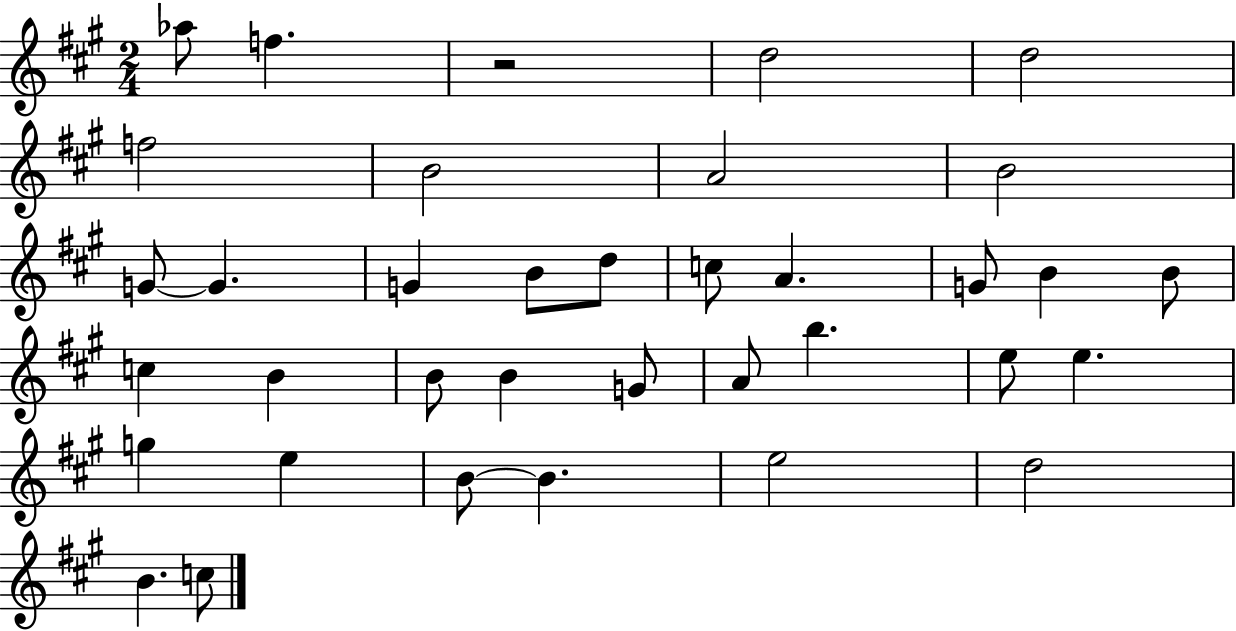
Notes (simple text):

Ab5/e F5/q. R/h D5/h D5/h F5/h B4/h A4/h B4/h G4/e G4/q. G4/q B4/e D5/e C5/e A4/q. G4/e B4/q B4/e C5/q B4/q B4/e B4/q G4/e A4/e B5/q. E5/e E5/q. G5/q E5/q B4/e B4/q. E5/h D5/h B4/q. C5/e